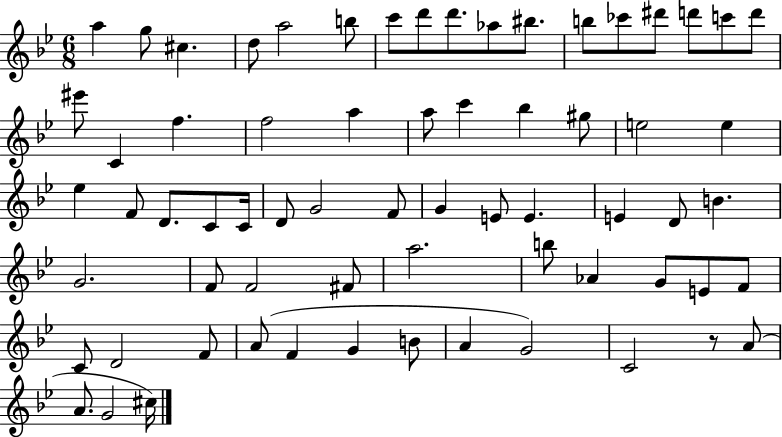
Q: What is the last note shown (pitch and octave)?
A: C#5